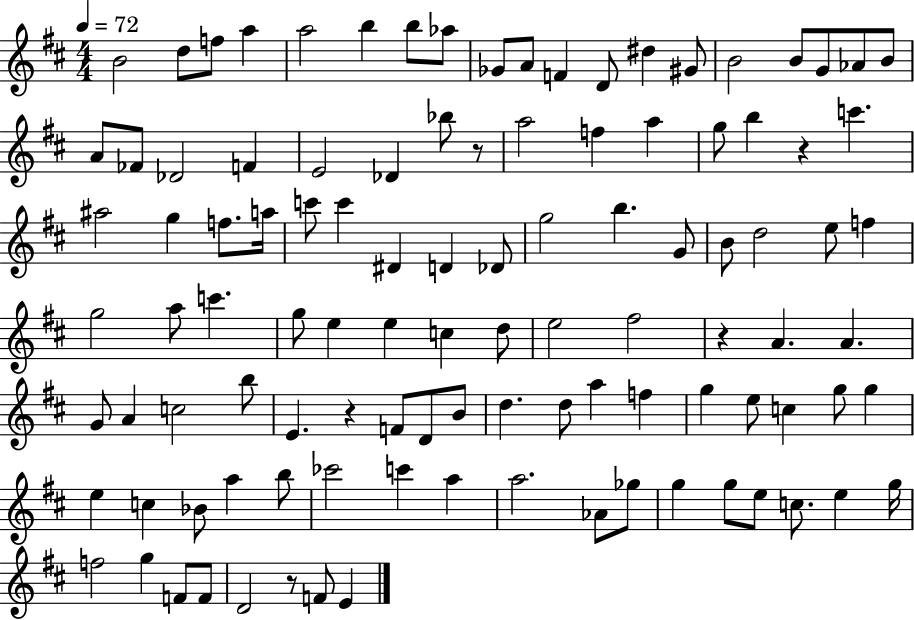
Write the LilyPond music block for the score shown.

{
  \clef treble
  \numericTimeSignature
  \time 4/4
  \key d \major
  \tempo 4 = 72
  b'2 d''8 f''8 a''4 | a''2 b''4 b''8 aes''8 | ges'8 a'8 f'4 d'8 dis''4 gis'8 | b'2 b'8 g'8 aes'8 b'8 | \break a'8 fes'8 des'2 f'4 | e'2 des'4 bes''8 r8 | a''2 f''4 a''4 | g''8 b''4 r4 c'''4. | \break ais''2 g''4 f''8. a''16 | c'''8 c'''4 dis'4 d'4 des'8 | g''2 b''4. g'8 | b'8 d''2 e''8 f''4 | \break g''2 a''8 c'''4. | g''8 e''4 e''4 c''4 d''8 | e''2 fis''2 | r4 a'4. a'4. | \break g'8 a'4 c''2 b''8 | e'4. r4 f'8 d'8 b'8 | d''4. d''8 a''4 f''4 | g''4 e''8 c''4 g''8 g''4 | \break e''4 c''4 bes'8 a''4 b''8 | ces'''2 c'''4 a''4 | a''2. aes'8 ges''8 | g''4 g''8 e''8 c''8. e''4 g''16 | \break f''2 g''4 f'8 f'8 | d'2 r8 f'8 e'4 | \bar "|."
}